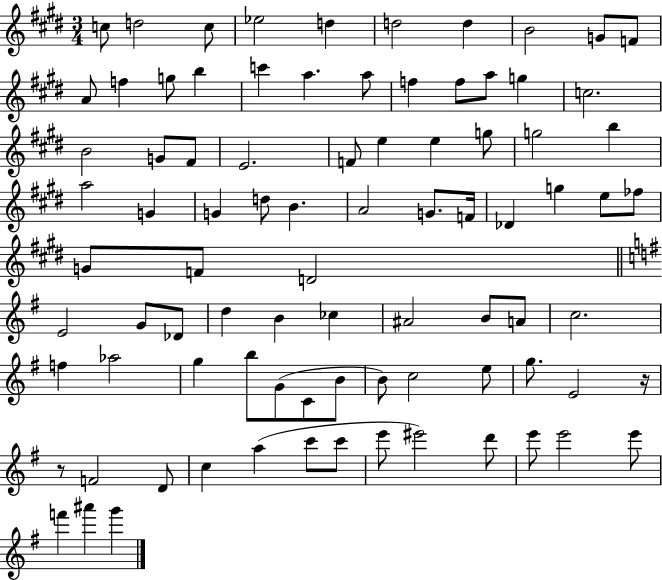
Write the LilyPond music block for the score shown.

{
  \clef treble
  \numericTimeSignature
  \time 3/4
  \key e \major
  c''8 d''2 c''8 | ees''2 d''4 | d''2 d''4 | b'2 g'8 f'8 | \break a'8 f''4 g''8 b''4 | c'''4 a''4. a''8 | f''4 f''8 a''8 g''4 | c''2. | \break b'2 g'8 fis'8 | e'2. | f'8 e''4 e''4 g''8 | g''2 b''4 | \break a''2 g'4 | g'4 d''8 b'4. | a'2 g'8. f'16 | des'4 g''4 e''8 fes''8 | \break g'8 f'8 d'2 | \bar "||" \break \key e \minor e'2 g'8 des'8 | d''4 b'4 ces''4 | ais'2 b'8 a'8 | c''2. | \break f''4 aes''2 | g''4 b''8 g'8( c'8 b'8 | b'8) c''2 e''8 | g''8. e'2 r16 | \break r8 f'2 d'8 | c''4 a''4( c'''8 c'''8 | e'''8 eis'''2) d'''8 | e'''8 e'''2 e'''8 | \break f'''4 ais'''4 g'''4 | \bar "|."
}